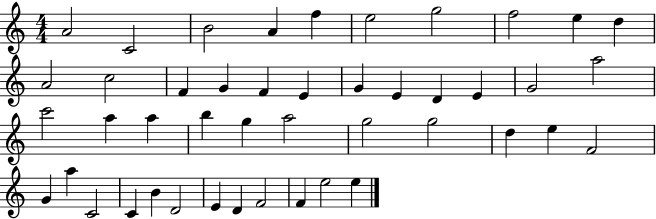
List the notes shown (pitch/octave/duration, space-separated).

A4/h C4/h B4/h A4/q F5/q E5/h G5/h F5/h E5/q D5/q A4/h C5/h F4/q G4/q F4/q E4/q G4/q E4/q D4/q E4/q G4/h A5/h C6/h A5/q A5/q B5/q G5/q A5/h G5/h G5/h D5/q E5/q F4/h G4/q A5/q C4/h C4/q B4/q D4/h E4/q D4/q F4/h F4/q E5/h E5/q